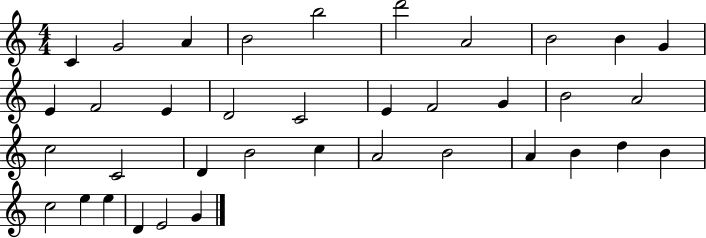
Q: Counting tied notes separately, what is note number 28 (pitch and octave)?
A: A4